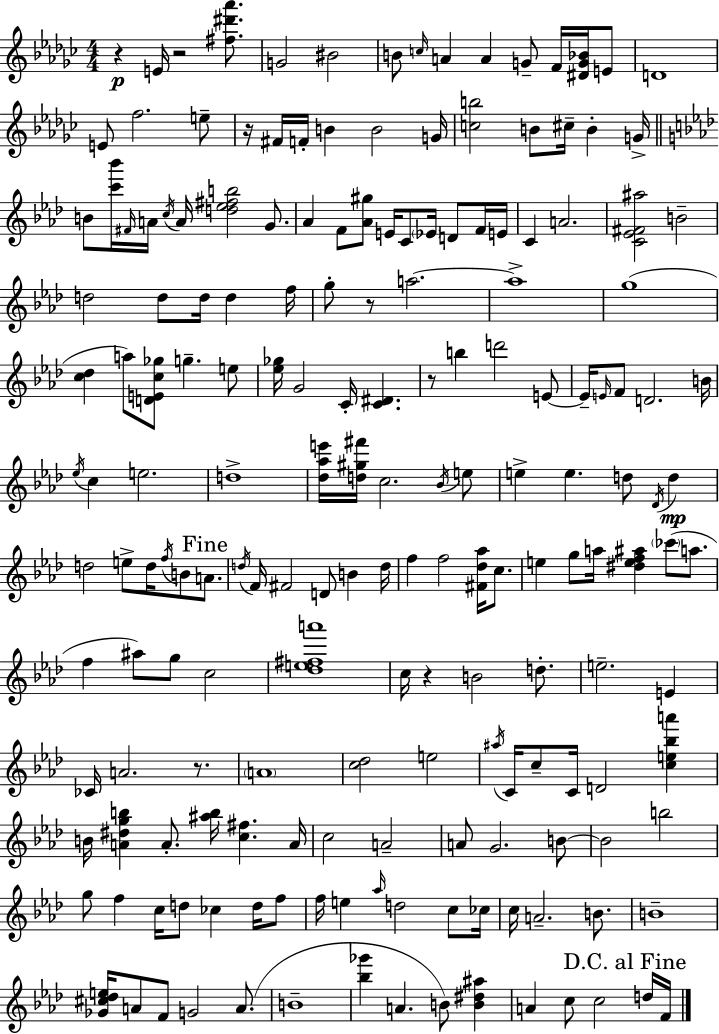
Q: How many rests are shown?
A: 7